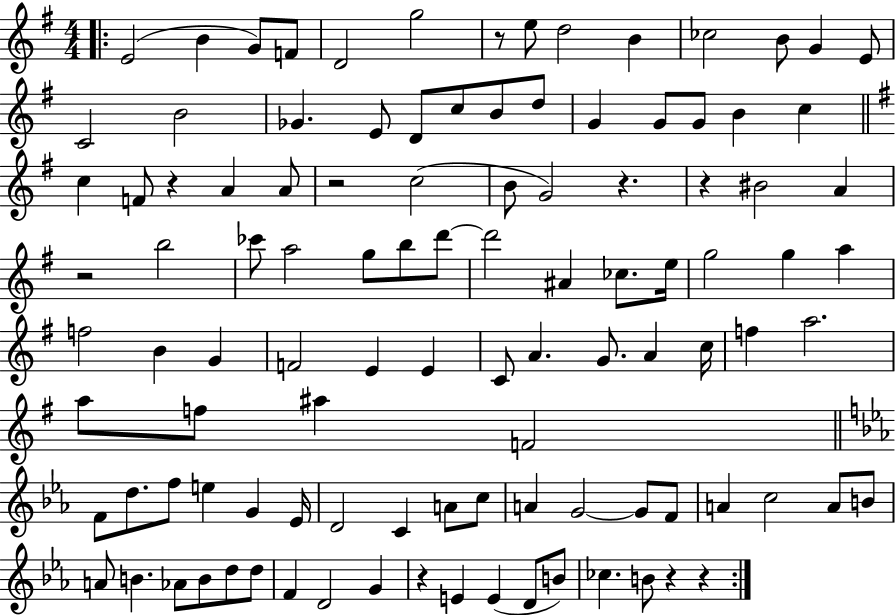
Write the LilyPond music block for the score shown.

{
  \clef treble
  \numericTimeSignature
  \time 4/4
  \key g \major
  \repeat volta 2 { \bar ".|:" e'2( b'4 g'8) f'8 | d'2 g''2 | r8 e''8 d''2 b'4 | ces''2 b'8 g'4 e'8 | \break c'2 b'2 | ges'4. e'8 d'8 c''8 b'8 d''8 | g'4 g'8 g'8 b'4 c''4 | \bar "||" \break \key g \major c''4 f'8 r4 a'4 a'8 | r2 c''2( | b'8 g'2) r4. | r4 bis'2 a'4 | \break r2 b''2 | ces'''8 a''2 g''8 b''8 d'''8~ | d'''2 ais'4 ces''8. e''16 | g''2 g''4 a''4 | \break f''2 b'4 g'4 | f'2 e'4 e'4 | c'8 a'4. g'8. a'4 c''16 | f''4 a''2. | \break a''8 f''8 ais''4 f'2 | \bar "||" \break \key ees \major f'8 d''8. f''8 e''4 g'4 ees'16 | d'2 c'4 a'8 c''8 | a'4 g'2~ g'8 f'8 | a'4 c''2 a'8 b'8 | \break a'8 b'4. aes'8 b'8 d''8 d''8 | f'4 d'2 g'4 | r4 e'4 e'4( d'8 b'8) | ces''4. b'8 r4 r4 | \break }
}